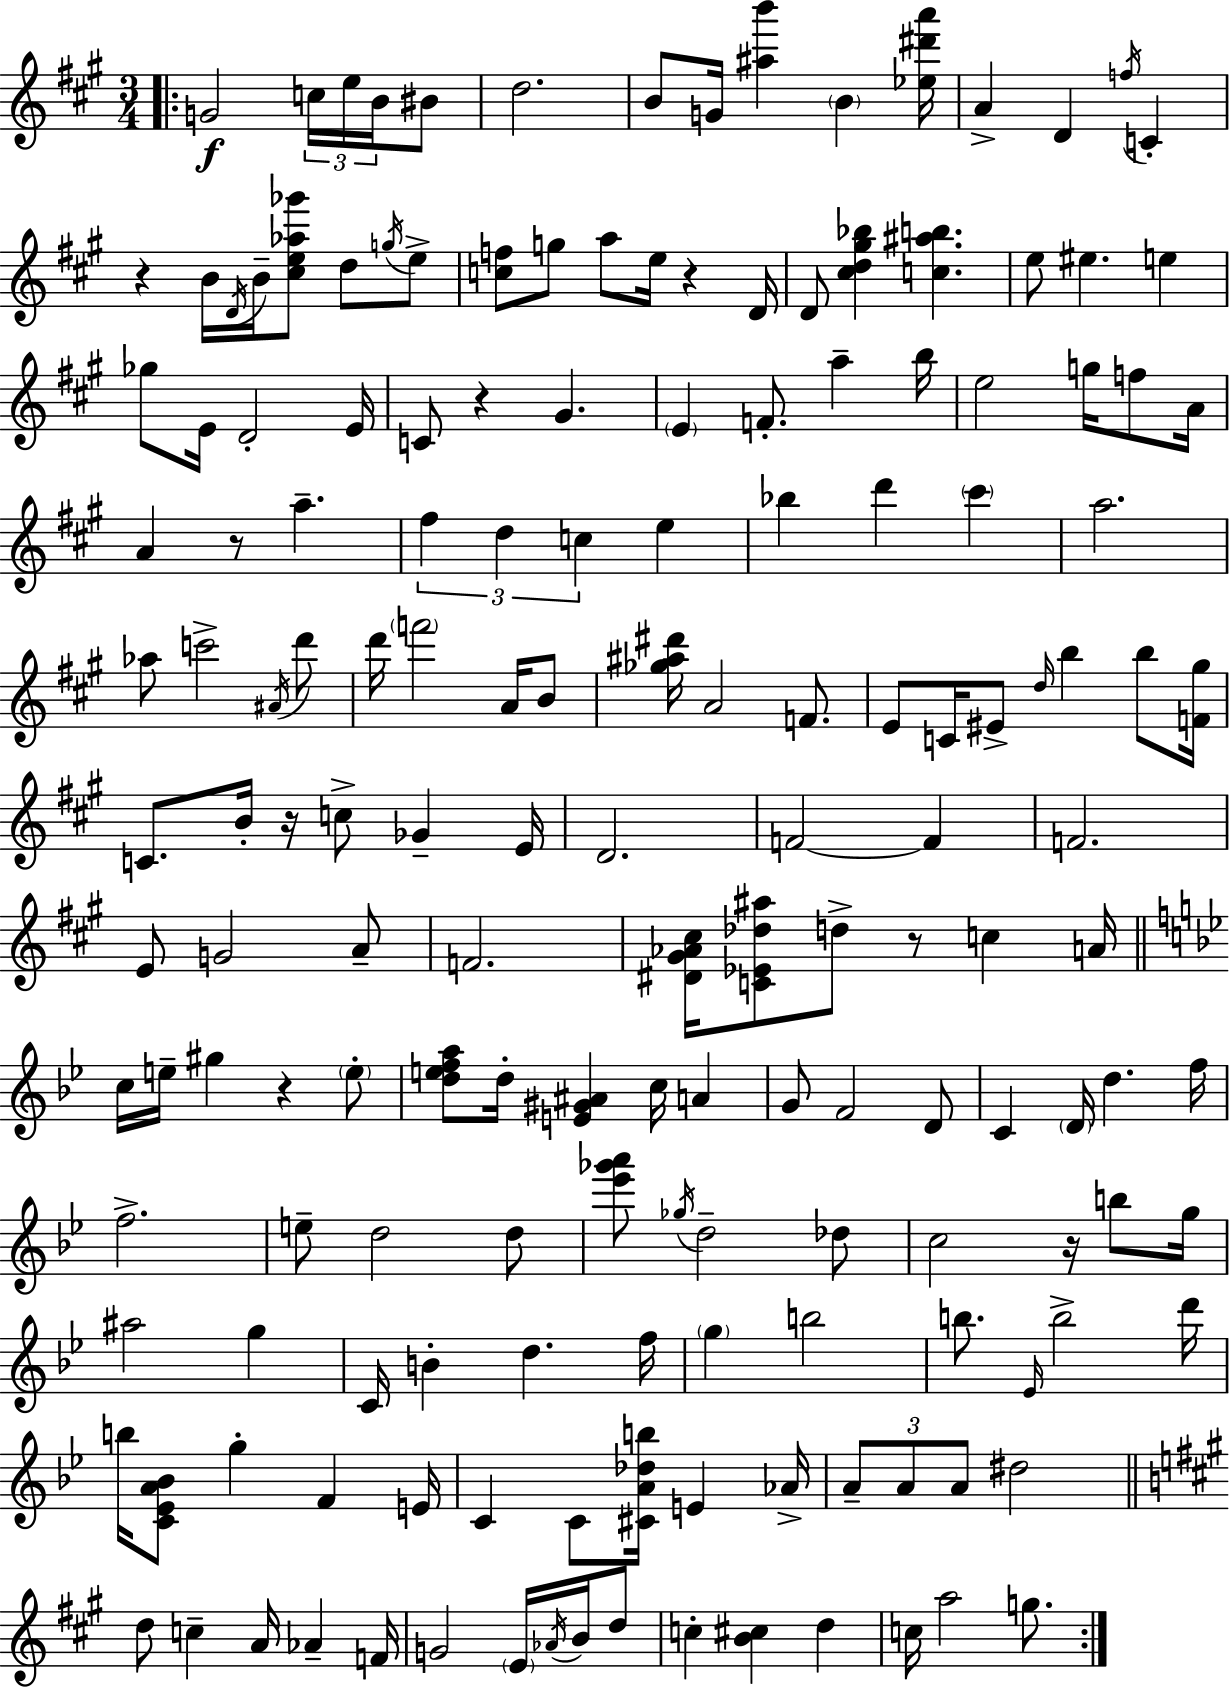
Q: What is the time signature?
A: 3/4